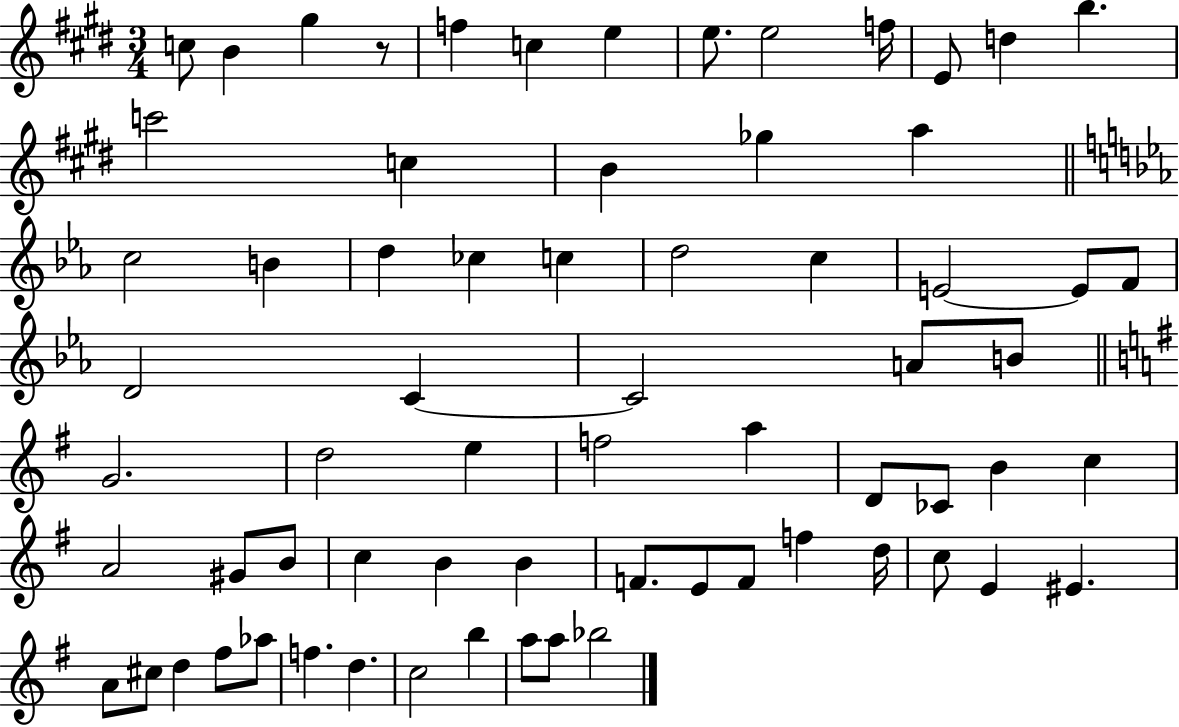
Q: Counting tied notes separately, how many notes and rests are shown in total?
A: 68